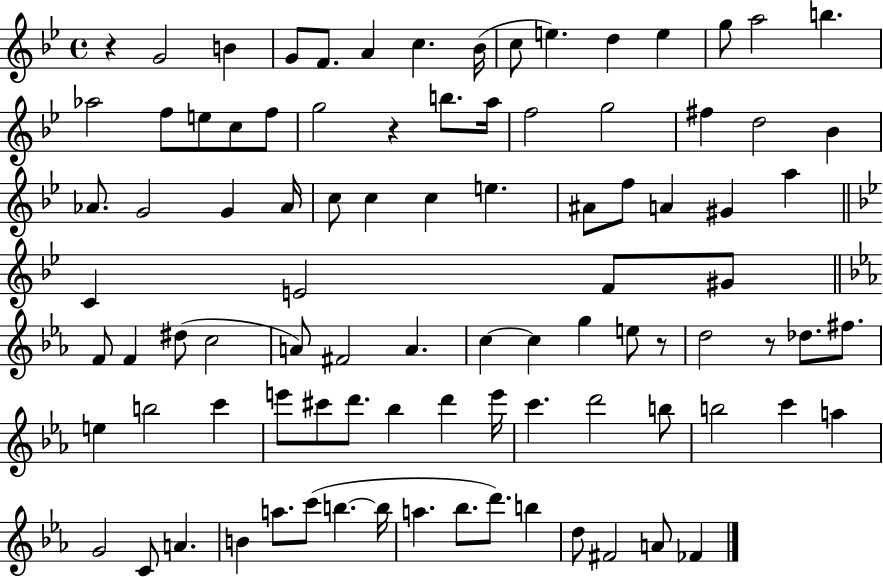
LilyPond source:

{
  \clef treble
  \time 4/4
  \defaultTimeSignature
  \key bes \major
  r4 g'2 b'4 | g'8 f'8. a'4 c''4. bes'16( | c''8 e''4.) d''4 e''4 | g''8 a''2 b''4. | \break aes''2 f''8 e''8 c''8 f''8 | g''2 r4 b''8. a''16 | f''2 g''2 | fis''4 d''2 bes'4 | \break aes'8. g'2 g'4 aes'16 | c''8 c''4 c''4 e''4. | ais'8 f''8 a'4 gis'4 a''4 | \bar "||" \break \key bes \major c'4 e'2 f'8 gis'8 | \bar "||" \break \key c \minor f'8 f'4 dis''8( c''2 | a'8) fis'2 a'4. | c''4~ c''4 g''4 e''8 r8 | d''2 r8 des''8. fis''8. | \break e''4 b''2 c'''4 | e'''8 cis'''8 d'''8. bes''4 d'''4 e'''16 | c'''4. d'''2 b''8 | b''2 c'''4 a''4 | \break g'2 c'8 a'4. | b'4 a''8. c'''8( b''4.~ b''16 | a''4. bes''8. d'''8.) b''4 | d''8 fis'2 a'8 fes'4 | \break \bar "|."
}